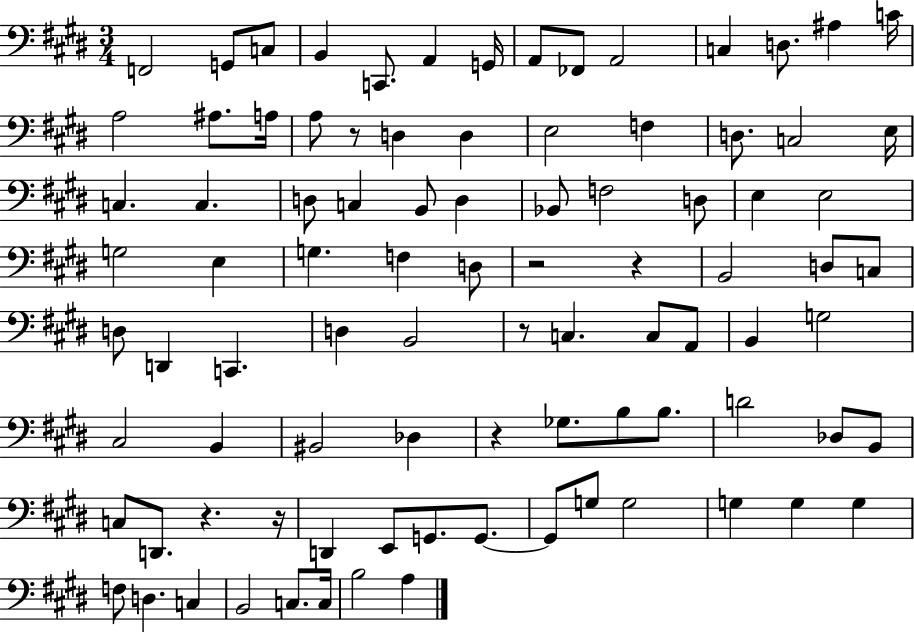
{
  \clef bass
  \numericTimeSignature
  \time 3/4
  \key e \major
  f,2 g,8 c8 | b,4 c,8. a,4 g,16 | a,8 fes,8 a,2 | c4 d8. ais4 c'16 | \break a2 ais8. a16 | a8 r8 d4 d4 | e2 f4 | d8. c2 e16 | \break c4. c4. | d8 c4 b,8 d4 | bes,8 f2 d8 | e4 e2 | \break g2 e4 | g4. f4 d8 | r2 r4 | b,2 d8 c8 | \break d8 d,4 c,4. | d4 b,2 | r8 c4. c8 a,8 | b,4 g2 | \break cis2 b,4 | bis,2 des4 | r4 ges8. b8 b8. | d'2 des8 b,8 | \break c8 d,8. r4. r16 | d,4 e,8 g,8. g,8.~ | g,8 g8 g2 | g4 g4 g4 | \break f8 d4. c4 | b,2 c8. c16 | b2 a4 | \bar "|."
}